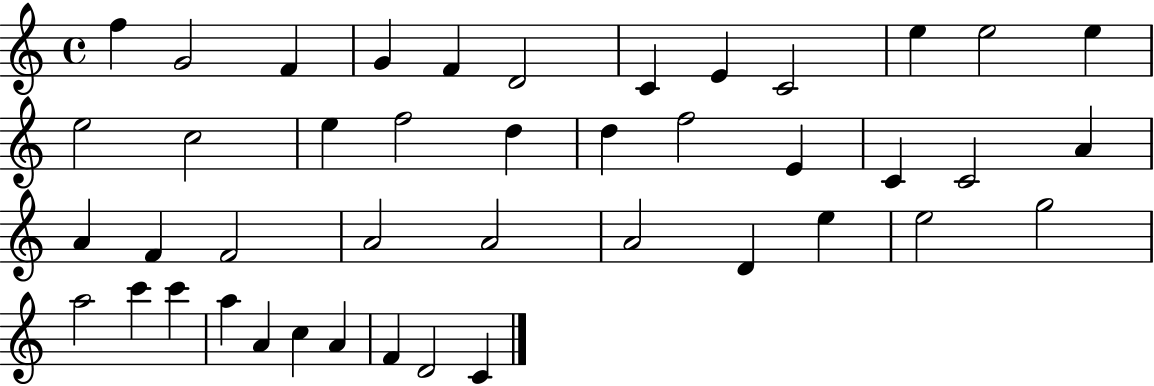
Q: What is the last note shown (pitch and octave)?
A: C4